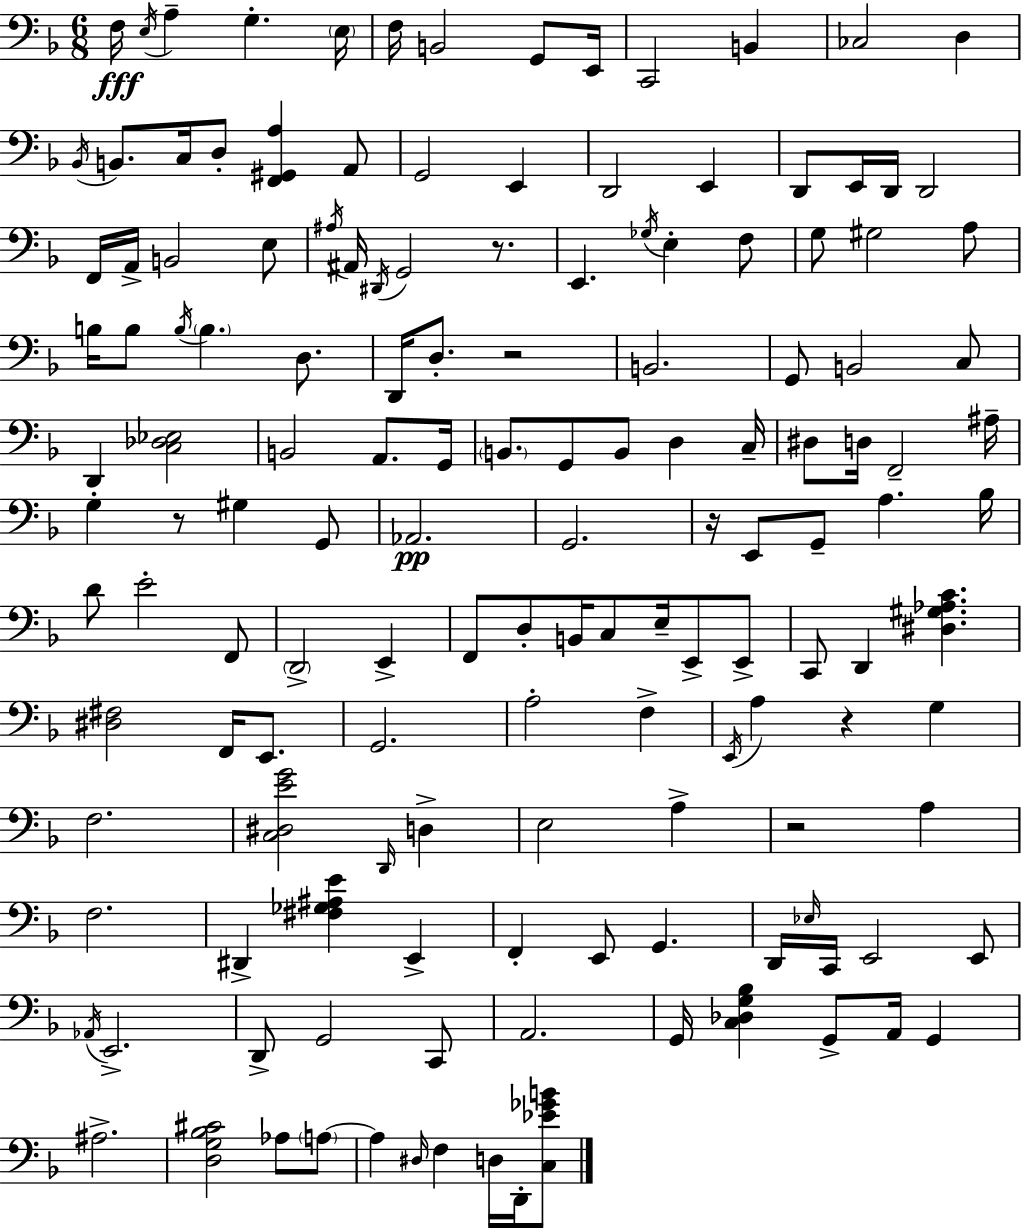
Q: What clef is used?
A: bass